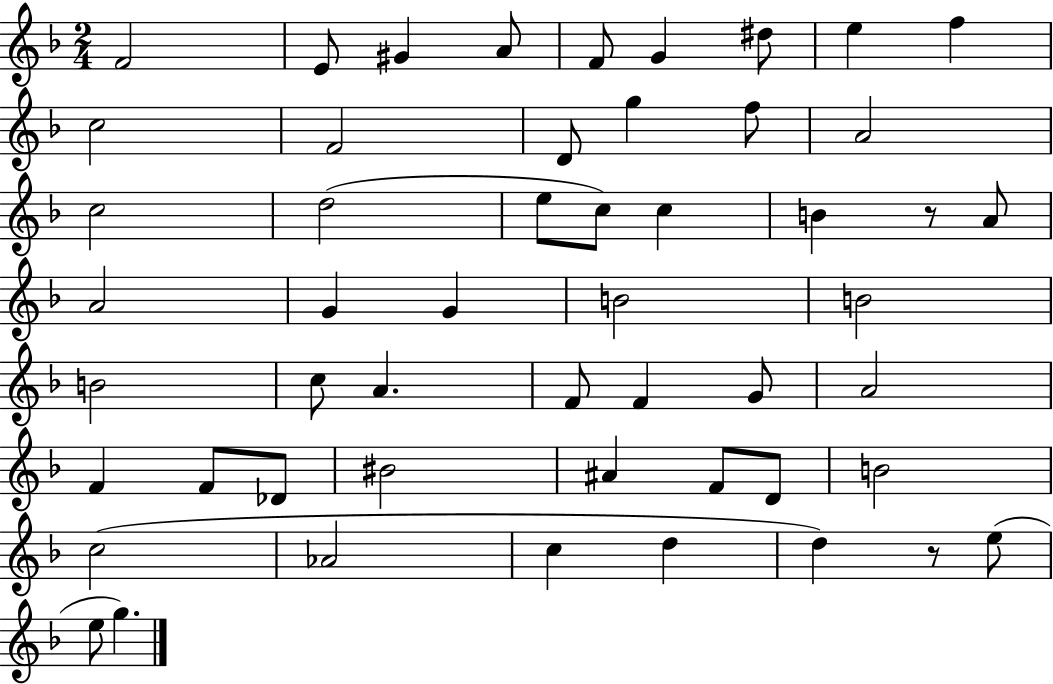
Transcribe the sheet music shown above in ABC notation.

X:1
T:
M:2/4
L:1/8
K:F
F4 | E ^G2 A | F G2 ^d | e2 f2 |
c4 | F4 | D g2 f | A4 |
c4 | (d4 | e c) c2 | =B2 z A |
A4 | G2 G2 | =B4 | =B4 |
=B4 | c A3 | F F2 G | A4 |
F2 F _D | ^B4 | ^A2 F D | =B4 |
(c4 | _A4 | c2 d2 | d2) z (e |
e g3) |]